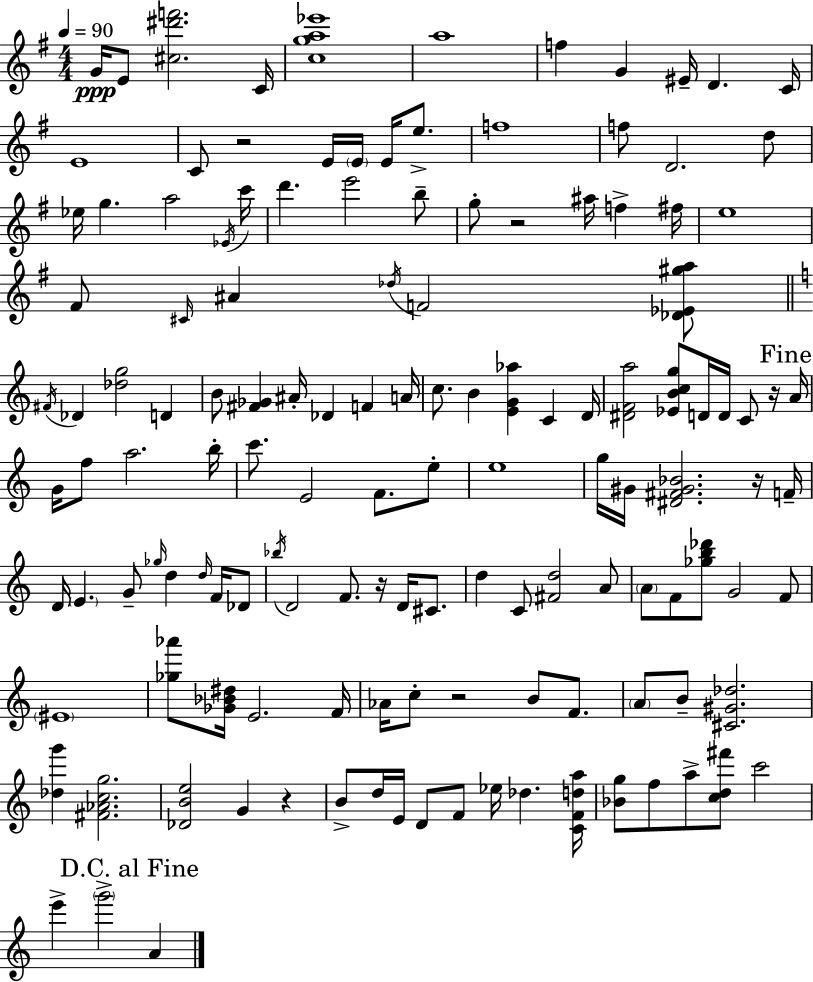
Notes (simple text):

G4/s E4/e [C#5,D#6,F6]/h. C4/s [C5,G5,A5,Eb6]/w A5/w F5/q G4/q E#4/s D4/q. C4/s E4/w C4/e R/h E4/s E4/s E4/s E5/e. F5/w F5/e D4/h. D5/e Eb5/s G5/q. A5/h {Eb4/s} C6/s D6/q. E6/h B5/e G5/e R/h A#5/s F5/q F#5/s E5/w F#4/e {C#4/s} A#4/q {Db5/s} F4/h [Db4,Eb4,G#5,A5]/e {F#4/s} Db4/q [Db5,G5]/h D4/q B4/e [F#4,Gb4]/q A#4/s Db4/q F4/q A4/s C5/e. B4/q [E4,G4,Ab5]/q C4/q D4/s [D#4,F4,A5]/h [Eb4,B4,C5,G5]/e D4/s D4/s C4/e R/s A4/s G4/s F5/e A5/h. B5/s C6/e. E4/h F4/e. E5/e E5/w G5/s G#4/s [D#4,F#4,G#4,Bb4]/h. R/s F4/s D4/s E4/q. G4/e {Gb5/s} D5/q {D5/s} F4/s Db4/e {Bb5/s} D4/h F4/e. R/s D4/s C#4/e. D5/q C4/e [F#4,D5]/h A4/e A4/e F4/e [Gb5,B5,Db6]/e G4/h F4/e E#4/w [Gb5,Ab6]/e [Gb4,Bb4,D#5]/s E4/h. F4/s Ab4/s C5/e R/h B4/e F4/e. A4/e B4/e [C#4,G#4,Db5]/h. [Db5,G6]/q [F#4,Ab4,C5,G5]/h. [Db4,B4,E5]/h G4/q R/q B4/e D5/s E4/s D4/e F4/e Eb5/s Db5/q. [C4,F4,D5,A5]/s [Bb4,G5]/e F5/e A5/e [C5,D5,F#6]/e C6/h E6/q G6/h A4/q